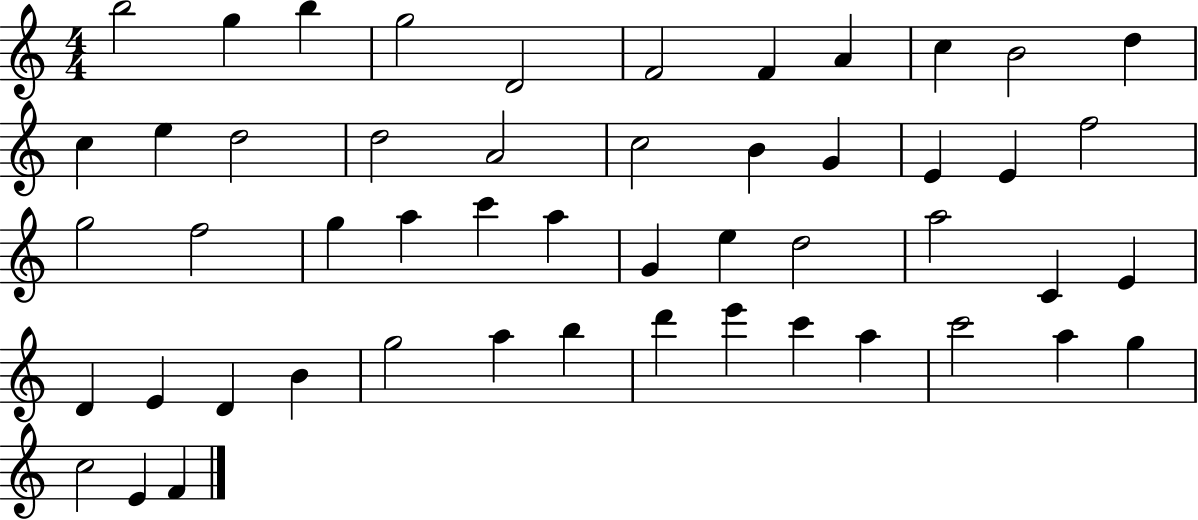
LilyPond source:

{
  \clef treble
  \numericTimeSignature
  \time 4/4
  \key c \major
  b''2 g''4 b''4 | g''2 d'2 | f'2 f'4 a'4 | c''4 b'2 d''4 | \break c''4 e''4 d''2 | d''2 a'2 | c''2 b'4 g'4 | e'4 e'4 f''2 | \break g''2 f''2 | g''4 a''4 c'''4 a''4 | g'4 e''4 d''2 | a''2 c'4 e'4 | \break d'4 e'4 d'4 b'4 | g''2 a''4 b''4 | d'''4 e'''4 c'''4 a''4 | c'''2 a''4 g''4 | \break c''2 e'4 f'4 | \bar "|."
}